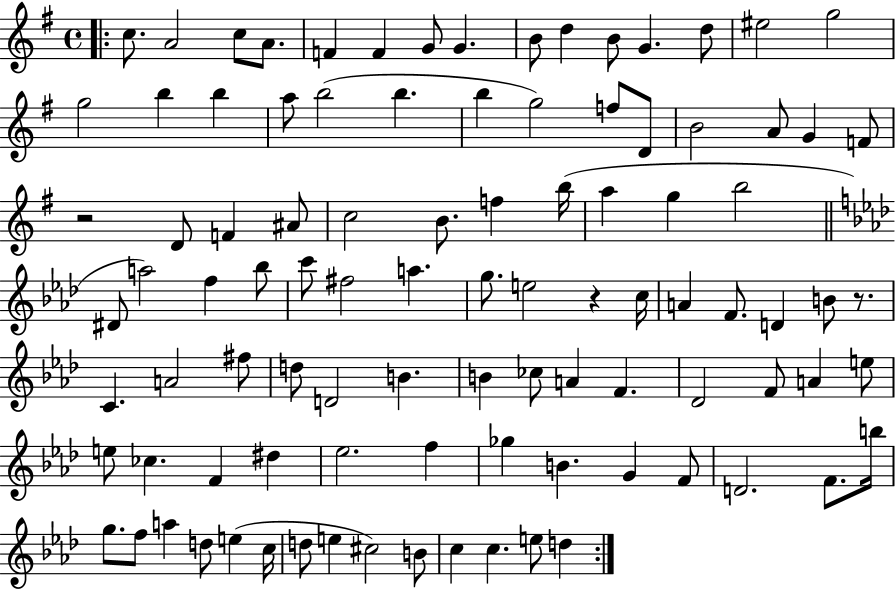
{
  \clef treble
  \time 4/4
  \defaultTimeSignature
  \key g \major
  \repeat volta 2 { \bar ".|:" c''8. a'2 c''8 a'8. | f'4 f'4 g'8 g'4. | b'8 d''4 b'8 g'4. d''8 | eis''2 g''2 | \break g''2 b''4 b''4 | a''8 b''2( b''4. | b''4 g''2) f''8 d'8 | b'2 a'8 g'4 f'8 | \break r2 d'8 f'4 ais'8 | c''2 b'8. f''4 b''16( | a''4 g''4 b''2 | \bar "||" \break \key aes \major dis'8 a''2) f''4 bes''8 | c'''8 fis''2 a''4. | g''8. e''2 r4 c''16 | a'4 f'8. d'4 b'8 r8. | \break c'4. a'2 fis''8 | d''8 d'2 b'4. | b'4 ces''8 a'4 f'4. | des'2 f'8 a'4 e''8 | \break e''8 ces''4. f'4 dis''4 | ees''2. f''4 | ges''4 b'4. g'4 f'8 | d'2. f'8. b''16 | \break g''8. f''8 a''4 d''8 e''4( c''16 | d''8 e''4 cis''2) b'8 | c''4 c''4. e''8 d''4 | }
}